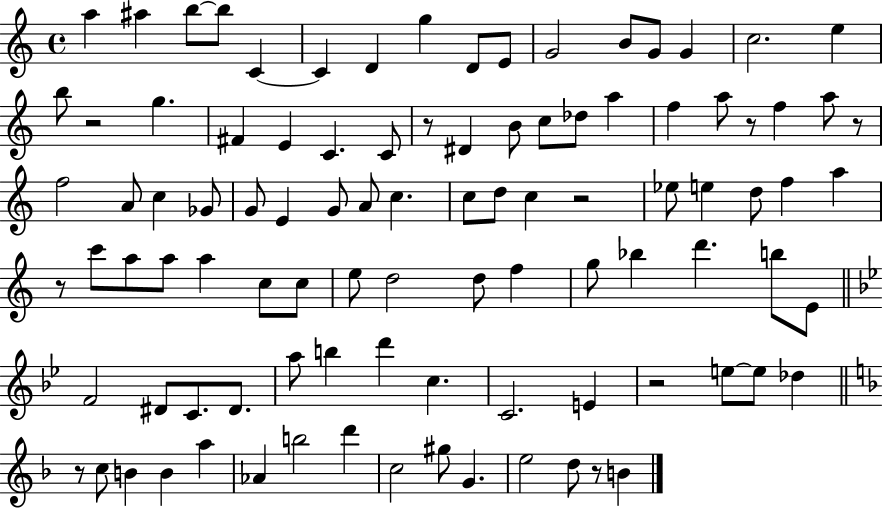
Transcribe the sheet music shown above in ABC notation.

X:1
T:
M:C
L:1/8
K:C
a2 ^a2 b- b C2- | C2 D2 g2 D E | G4 B G G2 | c6 e2 |
b z4 g3 | ^F2 E2 C3 C | z ^D2 B c _d a2 | f2 a z f2 a z |
f4 A c2 _G | G E2 G A c3 | c d c2 z4 | _e =e2 d f2 a2 |
z c' a a a2 c c | e d4 d f2 | g _b2 d'3 =b E ||
K:Bb
F4 ^D C3/2 ^D3/2 | a =b2 d'2 c3 | C6 =E2 | z4 =e- =e _d2 ||
K:Dm
z c =B2 =B2 a2 | _A2 =b4 d'2 | c4 ^g =G3 | e4 d z =B2 |]